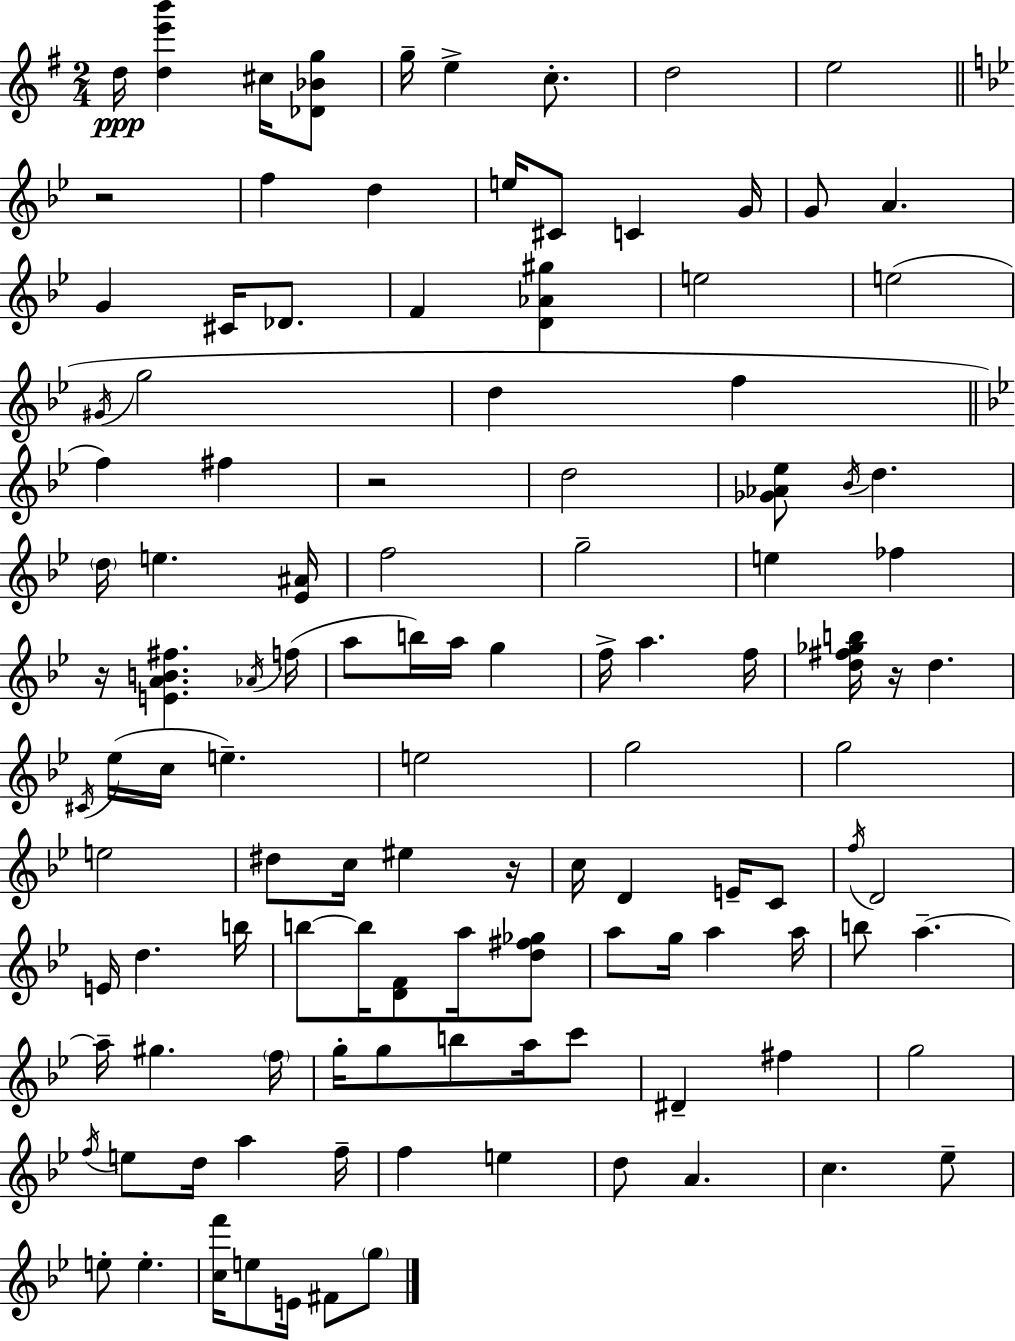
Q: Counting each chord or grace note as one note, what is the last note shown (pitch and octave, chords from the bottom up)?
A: G5